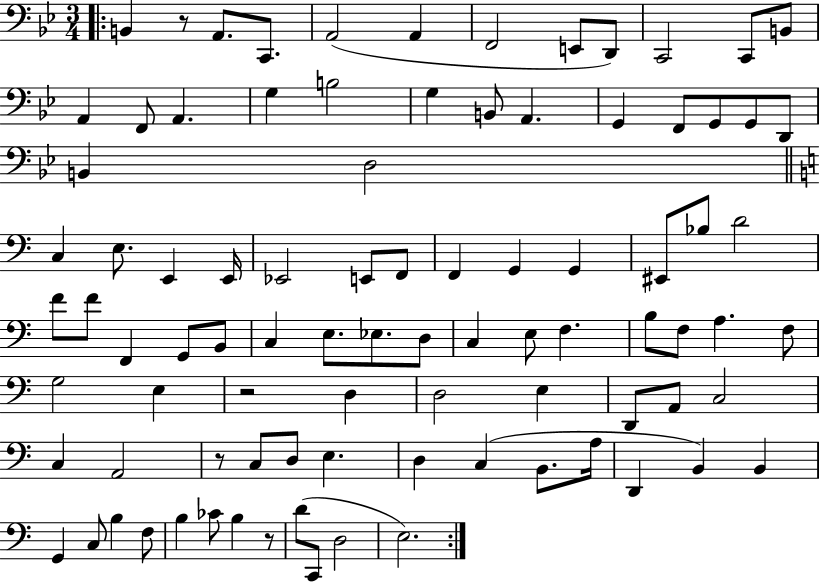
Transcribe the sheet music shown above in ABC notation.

X:1
T:
M:3/4
L:1/8
K:Bb clef=bass
|: =B,,2 z A,,3/2 C,,3/2 | (A,,4 A,,2 | F,,4 =E,, D,,) | C,,4 C,, =B,, |
A,,2 F,, A,,3 | G,2 =B,4 | G,2 =B,, A,,3 | G,,2 F,, G,, G,, D,, |
=B,,2 D,4 ||
K:C clef=bass
C,2 E,3/2 E,,2 E,,/2 | _E,,4 =E,, F,, | F,,2 G,,2 G,,2 | ^E,, _B, D4 |
F F F,,2 G,, B,, | C,2 E,3/2 _E,3/2 D, | C,2 E, F,3 | B, F, A,3 F, |
G,4 E,2 | z4 D,2 | D,4 E,2 | D,, A,, C,4 |
C,2 A,,4 | z C, D, E,3 | D,2 (C,2 B,,3/2 A,/2 | D,,2 B,,2) B,,2 |
G,,2 C, B,2 F, | B,2 _C B,2 z | (D C,, D,4 | E,6) :|